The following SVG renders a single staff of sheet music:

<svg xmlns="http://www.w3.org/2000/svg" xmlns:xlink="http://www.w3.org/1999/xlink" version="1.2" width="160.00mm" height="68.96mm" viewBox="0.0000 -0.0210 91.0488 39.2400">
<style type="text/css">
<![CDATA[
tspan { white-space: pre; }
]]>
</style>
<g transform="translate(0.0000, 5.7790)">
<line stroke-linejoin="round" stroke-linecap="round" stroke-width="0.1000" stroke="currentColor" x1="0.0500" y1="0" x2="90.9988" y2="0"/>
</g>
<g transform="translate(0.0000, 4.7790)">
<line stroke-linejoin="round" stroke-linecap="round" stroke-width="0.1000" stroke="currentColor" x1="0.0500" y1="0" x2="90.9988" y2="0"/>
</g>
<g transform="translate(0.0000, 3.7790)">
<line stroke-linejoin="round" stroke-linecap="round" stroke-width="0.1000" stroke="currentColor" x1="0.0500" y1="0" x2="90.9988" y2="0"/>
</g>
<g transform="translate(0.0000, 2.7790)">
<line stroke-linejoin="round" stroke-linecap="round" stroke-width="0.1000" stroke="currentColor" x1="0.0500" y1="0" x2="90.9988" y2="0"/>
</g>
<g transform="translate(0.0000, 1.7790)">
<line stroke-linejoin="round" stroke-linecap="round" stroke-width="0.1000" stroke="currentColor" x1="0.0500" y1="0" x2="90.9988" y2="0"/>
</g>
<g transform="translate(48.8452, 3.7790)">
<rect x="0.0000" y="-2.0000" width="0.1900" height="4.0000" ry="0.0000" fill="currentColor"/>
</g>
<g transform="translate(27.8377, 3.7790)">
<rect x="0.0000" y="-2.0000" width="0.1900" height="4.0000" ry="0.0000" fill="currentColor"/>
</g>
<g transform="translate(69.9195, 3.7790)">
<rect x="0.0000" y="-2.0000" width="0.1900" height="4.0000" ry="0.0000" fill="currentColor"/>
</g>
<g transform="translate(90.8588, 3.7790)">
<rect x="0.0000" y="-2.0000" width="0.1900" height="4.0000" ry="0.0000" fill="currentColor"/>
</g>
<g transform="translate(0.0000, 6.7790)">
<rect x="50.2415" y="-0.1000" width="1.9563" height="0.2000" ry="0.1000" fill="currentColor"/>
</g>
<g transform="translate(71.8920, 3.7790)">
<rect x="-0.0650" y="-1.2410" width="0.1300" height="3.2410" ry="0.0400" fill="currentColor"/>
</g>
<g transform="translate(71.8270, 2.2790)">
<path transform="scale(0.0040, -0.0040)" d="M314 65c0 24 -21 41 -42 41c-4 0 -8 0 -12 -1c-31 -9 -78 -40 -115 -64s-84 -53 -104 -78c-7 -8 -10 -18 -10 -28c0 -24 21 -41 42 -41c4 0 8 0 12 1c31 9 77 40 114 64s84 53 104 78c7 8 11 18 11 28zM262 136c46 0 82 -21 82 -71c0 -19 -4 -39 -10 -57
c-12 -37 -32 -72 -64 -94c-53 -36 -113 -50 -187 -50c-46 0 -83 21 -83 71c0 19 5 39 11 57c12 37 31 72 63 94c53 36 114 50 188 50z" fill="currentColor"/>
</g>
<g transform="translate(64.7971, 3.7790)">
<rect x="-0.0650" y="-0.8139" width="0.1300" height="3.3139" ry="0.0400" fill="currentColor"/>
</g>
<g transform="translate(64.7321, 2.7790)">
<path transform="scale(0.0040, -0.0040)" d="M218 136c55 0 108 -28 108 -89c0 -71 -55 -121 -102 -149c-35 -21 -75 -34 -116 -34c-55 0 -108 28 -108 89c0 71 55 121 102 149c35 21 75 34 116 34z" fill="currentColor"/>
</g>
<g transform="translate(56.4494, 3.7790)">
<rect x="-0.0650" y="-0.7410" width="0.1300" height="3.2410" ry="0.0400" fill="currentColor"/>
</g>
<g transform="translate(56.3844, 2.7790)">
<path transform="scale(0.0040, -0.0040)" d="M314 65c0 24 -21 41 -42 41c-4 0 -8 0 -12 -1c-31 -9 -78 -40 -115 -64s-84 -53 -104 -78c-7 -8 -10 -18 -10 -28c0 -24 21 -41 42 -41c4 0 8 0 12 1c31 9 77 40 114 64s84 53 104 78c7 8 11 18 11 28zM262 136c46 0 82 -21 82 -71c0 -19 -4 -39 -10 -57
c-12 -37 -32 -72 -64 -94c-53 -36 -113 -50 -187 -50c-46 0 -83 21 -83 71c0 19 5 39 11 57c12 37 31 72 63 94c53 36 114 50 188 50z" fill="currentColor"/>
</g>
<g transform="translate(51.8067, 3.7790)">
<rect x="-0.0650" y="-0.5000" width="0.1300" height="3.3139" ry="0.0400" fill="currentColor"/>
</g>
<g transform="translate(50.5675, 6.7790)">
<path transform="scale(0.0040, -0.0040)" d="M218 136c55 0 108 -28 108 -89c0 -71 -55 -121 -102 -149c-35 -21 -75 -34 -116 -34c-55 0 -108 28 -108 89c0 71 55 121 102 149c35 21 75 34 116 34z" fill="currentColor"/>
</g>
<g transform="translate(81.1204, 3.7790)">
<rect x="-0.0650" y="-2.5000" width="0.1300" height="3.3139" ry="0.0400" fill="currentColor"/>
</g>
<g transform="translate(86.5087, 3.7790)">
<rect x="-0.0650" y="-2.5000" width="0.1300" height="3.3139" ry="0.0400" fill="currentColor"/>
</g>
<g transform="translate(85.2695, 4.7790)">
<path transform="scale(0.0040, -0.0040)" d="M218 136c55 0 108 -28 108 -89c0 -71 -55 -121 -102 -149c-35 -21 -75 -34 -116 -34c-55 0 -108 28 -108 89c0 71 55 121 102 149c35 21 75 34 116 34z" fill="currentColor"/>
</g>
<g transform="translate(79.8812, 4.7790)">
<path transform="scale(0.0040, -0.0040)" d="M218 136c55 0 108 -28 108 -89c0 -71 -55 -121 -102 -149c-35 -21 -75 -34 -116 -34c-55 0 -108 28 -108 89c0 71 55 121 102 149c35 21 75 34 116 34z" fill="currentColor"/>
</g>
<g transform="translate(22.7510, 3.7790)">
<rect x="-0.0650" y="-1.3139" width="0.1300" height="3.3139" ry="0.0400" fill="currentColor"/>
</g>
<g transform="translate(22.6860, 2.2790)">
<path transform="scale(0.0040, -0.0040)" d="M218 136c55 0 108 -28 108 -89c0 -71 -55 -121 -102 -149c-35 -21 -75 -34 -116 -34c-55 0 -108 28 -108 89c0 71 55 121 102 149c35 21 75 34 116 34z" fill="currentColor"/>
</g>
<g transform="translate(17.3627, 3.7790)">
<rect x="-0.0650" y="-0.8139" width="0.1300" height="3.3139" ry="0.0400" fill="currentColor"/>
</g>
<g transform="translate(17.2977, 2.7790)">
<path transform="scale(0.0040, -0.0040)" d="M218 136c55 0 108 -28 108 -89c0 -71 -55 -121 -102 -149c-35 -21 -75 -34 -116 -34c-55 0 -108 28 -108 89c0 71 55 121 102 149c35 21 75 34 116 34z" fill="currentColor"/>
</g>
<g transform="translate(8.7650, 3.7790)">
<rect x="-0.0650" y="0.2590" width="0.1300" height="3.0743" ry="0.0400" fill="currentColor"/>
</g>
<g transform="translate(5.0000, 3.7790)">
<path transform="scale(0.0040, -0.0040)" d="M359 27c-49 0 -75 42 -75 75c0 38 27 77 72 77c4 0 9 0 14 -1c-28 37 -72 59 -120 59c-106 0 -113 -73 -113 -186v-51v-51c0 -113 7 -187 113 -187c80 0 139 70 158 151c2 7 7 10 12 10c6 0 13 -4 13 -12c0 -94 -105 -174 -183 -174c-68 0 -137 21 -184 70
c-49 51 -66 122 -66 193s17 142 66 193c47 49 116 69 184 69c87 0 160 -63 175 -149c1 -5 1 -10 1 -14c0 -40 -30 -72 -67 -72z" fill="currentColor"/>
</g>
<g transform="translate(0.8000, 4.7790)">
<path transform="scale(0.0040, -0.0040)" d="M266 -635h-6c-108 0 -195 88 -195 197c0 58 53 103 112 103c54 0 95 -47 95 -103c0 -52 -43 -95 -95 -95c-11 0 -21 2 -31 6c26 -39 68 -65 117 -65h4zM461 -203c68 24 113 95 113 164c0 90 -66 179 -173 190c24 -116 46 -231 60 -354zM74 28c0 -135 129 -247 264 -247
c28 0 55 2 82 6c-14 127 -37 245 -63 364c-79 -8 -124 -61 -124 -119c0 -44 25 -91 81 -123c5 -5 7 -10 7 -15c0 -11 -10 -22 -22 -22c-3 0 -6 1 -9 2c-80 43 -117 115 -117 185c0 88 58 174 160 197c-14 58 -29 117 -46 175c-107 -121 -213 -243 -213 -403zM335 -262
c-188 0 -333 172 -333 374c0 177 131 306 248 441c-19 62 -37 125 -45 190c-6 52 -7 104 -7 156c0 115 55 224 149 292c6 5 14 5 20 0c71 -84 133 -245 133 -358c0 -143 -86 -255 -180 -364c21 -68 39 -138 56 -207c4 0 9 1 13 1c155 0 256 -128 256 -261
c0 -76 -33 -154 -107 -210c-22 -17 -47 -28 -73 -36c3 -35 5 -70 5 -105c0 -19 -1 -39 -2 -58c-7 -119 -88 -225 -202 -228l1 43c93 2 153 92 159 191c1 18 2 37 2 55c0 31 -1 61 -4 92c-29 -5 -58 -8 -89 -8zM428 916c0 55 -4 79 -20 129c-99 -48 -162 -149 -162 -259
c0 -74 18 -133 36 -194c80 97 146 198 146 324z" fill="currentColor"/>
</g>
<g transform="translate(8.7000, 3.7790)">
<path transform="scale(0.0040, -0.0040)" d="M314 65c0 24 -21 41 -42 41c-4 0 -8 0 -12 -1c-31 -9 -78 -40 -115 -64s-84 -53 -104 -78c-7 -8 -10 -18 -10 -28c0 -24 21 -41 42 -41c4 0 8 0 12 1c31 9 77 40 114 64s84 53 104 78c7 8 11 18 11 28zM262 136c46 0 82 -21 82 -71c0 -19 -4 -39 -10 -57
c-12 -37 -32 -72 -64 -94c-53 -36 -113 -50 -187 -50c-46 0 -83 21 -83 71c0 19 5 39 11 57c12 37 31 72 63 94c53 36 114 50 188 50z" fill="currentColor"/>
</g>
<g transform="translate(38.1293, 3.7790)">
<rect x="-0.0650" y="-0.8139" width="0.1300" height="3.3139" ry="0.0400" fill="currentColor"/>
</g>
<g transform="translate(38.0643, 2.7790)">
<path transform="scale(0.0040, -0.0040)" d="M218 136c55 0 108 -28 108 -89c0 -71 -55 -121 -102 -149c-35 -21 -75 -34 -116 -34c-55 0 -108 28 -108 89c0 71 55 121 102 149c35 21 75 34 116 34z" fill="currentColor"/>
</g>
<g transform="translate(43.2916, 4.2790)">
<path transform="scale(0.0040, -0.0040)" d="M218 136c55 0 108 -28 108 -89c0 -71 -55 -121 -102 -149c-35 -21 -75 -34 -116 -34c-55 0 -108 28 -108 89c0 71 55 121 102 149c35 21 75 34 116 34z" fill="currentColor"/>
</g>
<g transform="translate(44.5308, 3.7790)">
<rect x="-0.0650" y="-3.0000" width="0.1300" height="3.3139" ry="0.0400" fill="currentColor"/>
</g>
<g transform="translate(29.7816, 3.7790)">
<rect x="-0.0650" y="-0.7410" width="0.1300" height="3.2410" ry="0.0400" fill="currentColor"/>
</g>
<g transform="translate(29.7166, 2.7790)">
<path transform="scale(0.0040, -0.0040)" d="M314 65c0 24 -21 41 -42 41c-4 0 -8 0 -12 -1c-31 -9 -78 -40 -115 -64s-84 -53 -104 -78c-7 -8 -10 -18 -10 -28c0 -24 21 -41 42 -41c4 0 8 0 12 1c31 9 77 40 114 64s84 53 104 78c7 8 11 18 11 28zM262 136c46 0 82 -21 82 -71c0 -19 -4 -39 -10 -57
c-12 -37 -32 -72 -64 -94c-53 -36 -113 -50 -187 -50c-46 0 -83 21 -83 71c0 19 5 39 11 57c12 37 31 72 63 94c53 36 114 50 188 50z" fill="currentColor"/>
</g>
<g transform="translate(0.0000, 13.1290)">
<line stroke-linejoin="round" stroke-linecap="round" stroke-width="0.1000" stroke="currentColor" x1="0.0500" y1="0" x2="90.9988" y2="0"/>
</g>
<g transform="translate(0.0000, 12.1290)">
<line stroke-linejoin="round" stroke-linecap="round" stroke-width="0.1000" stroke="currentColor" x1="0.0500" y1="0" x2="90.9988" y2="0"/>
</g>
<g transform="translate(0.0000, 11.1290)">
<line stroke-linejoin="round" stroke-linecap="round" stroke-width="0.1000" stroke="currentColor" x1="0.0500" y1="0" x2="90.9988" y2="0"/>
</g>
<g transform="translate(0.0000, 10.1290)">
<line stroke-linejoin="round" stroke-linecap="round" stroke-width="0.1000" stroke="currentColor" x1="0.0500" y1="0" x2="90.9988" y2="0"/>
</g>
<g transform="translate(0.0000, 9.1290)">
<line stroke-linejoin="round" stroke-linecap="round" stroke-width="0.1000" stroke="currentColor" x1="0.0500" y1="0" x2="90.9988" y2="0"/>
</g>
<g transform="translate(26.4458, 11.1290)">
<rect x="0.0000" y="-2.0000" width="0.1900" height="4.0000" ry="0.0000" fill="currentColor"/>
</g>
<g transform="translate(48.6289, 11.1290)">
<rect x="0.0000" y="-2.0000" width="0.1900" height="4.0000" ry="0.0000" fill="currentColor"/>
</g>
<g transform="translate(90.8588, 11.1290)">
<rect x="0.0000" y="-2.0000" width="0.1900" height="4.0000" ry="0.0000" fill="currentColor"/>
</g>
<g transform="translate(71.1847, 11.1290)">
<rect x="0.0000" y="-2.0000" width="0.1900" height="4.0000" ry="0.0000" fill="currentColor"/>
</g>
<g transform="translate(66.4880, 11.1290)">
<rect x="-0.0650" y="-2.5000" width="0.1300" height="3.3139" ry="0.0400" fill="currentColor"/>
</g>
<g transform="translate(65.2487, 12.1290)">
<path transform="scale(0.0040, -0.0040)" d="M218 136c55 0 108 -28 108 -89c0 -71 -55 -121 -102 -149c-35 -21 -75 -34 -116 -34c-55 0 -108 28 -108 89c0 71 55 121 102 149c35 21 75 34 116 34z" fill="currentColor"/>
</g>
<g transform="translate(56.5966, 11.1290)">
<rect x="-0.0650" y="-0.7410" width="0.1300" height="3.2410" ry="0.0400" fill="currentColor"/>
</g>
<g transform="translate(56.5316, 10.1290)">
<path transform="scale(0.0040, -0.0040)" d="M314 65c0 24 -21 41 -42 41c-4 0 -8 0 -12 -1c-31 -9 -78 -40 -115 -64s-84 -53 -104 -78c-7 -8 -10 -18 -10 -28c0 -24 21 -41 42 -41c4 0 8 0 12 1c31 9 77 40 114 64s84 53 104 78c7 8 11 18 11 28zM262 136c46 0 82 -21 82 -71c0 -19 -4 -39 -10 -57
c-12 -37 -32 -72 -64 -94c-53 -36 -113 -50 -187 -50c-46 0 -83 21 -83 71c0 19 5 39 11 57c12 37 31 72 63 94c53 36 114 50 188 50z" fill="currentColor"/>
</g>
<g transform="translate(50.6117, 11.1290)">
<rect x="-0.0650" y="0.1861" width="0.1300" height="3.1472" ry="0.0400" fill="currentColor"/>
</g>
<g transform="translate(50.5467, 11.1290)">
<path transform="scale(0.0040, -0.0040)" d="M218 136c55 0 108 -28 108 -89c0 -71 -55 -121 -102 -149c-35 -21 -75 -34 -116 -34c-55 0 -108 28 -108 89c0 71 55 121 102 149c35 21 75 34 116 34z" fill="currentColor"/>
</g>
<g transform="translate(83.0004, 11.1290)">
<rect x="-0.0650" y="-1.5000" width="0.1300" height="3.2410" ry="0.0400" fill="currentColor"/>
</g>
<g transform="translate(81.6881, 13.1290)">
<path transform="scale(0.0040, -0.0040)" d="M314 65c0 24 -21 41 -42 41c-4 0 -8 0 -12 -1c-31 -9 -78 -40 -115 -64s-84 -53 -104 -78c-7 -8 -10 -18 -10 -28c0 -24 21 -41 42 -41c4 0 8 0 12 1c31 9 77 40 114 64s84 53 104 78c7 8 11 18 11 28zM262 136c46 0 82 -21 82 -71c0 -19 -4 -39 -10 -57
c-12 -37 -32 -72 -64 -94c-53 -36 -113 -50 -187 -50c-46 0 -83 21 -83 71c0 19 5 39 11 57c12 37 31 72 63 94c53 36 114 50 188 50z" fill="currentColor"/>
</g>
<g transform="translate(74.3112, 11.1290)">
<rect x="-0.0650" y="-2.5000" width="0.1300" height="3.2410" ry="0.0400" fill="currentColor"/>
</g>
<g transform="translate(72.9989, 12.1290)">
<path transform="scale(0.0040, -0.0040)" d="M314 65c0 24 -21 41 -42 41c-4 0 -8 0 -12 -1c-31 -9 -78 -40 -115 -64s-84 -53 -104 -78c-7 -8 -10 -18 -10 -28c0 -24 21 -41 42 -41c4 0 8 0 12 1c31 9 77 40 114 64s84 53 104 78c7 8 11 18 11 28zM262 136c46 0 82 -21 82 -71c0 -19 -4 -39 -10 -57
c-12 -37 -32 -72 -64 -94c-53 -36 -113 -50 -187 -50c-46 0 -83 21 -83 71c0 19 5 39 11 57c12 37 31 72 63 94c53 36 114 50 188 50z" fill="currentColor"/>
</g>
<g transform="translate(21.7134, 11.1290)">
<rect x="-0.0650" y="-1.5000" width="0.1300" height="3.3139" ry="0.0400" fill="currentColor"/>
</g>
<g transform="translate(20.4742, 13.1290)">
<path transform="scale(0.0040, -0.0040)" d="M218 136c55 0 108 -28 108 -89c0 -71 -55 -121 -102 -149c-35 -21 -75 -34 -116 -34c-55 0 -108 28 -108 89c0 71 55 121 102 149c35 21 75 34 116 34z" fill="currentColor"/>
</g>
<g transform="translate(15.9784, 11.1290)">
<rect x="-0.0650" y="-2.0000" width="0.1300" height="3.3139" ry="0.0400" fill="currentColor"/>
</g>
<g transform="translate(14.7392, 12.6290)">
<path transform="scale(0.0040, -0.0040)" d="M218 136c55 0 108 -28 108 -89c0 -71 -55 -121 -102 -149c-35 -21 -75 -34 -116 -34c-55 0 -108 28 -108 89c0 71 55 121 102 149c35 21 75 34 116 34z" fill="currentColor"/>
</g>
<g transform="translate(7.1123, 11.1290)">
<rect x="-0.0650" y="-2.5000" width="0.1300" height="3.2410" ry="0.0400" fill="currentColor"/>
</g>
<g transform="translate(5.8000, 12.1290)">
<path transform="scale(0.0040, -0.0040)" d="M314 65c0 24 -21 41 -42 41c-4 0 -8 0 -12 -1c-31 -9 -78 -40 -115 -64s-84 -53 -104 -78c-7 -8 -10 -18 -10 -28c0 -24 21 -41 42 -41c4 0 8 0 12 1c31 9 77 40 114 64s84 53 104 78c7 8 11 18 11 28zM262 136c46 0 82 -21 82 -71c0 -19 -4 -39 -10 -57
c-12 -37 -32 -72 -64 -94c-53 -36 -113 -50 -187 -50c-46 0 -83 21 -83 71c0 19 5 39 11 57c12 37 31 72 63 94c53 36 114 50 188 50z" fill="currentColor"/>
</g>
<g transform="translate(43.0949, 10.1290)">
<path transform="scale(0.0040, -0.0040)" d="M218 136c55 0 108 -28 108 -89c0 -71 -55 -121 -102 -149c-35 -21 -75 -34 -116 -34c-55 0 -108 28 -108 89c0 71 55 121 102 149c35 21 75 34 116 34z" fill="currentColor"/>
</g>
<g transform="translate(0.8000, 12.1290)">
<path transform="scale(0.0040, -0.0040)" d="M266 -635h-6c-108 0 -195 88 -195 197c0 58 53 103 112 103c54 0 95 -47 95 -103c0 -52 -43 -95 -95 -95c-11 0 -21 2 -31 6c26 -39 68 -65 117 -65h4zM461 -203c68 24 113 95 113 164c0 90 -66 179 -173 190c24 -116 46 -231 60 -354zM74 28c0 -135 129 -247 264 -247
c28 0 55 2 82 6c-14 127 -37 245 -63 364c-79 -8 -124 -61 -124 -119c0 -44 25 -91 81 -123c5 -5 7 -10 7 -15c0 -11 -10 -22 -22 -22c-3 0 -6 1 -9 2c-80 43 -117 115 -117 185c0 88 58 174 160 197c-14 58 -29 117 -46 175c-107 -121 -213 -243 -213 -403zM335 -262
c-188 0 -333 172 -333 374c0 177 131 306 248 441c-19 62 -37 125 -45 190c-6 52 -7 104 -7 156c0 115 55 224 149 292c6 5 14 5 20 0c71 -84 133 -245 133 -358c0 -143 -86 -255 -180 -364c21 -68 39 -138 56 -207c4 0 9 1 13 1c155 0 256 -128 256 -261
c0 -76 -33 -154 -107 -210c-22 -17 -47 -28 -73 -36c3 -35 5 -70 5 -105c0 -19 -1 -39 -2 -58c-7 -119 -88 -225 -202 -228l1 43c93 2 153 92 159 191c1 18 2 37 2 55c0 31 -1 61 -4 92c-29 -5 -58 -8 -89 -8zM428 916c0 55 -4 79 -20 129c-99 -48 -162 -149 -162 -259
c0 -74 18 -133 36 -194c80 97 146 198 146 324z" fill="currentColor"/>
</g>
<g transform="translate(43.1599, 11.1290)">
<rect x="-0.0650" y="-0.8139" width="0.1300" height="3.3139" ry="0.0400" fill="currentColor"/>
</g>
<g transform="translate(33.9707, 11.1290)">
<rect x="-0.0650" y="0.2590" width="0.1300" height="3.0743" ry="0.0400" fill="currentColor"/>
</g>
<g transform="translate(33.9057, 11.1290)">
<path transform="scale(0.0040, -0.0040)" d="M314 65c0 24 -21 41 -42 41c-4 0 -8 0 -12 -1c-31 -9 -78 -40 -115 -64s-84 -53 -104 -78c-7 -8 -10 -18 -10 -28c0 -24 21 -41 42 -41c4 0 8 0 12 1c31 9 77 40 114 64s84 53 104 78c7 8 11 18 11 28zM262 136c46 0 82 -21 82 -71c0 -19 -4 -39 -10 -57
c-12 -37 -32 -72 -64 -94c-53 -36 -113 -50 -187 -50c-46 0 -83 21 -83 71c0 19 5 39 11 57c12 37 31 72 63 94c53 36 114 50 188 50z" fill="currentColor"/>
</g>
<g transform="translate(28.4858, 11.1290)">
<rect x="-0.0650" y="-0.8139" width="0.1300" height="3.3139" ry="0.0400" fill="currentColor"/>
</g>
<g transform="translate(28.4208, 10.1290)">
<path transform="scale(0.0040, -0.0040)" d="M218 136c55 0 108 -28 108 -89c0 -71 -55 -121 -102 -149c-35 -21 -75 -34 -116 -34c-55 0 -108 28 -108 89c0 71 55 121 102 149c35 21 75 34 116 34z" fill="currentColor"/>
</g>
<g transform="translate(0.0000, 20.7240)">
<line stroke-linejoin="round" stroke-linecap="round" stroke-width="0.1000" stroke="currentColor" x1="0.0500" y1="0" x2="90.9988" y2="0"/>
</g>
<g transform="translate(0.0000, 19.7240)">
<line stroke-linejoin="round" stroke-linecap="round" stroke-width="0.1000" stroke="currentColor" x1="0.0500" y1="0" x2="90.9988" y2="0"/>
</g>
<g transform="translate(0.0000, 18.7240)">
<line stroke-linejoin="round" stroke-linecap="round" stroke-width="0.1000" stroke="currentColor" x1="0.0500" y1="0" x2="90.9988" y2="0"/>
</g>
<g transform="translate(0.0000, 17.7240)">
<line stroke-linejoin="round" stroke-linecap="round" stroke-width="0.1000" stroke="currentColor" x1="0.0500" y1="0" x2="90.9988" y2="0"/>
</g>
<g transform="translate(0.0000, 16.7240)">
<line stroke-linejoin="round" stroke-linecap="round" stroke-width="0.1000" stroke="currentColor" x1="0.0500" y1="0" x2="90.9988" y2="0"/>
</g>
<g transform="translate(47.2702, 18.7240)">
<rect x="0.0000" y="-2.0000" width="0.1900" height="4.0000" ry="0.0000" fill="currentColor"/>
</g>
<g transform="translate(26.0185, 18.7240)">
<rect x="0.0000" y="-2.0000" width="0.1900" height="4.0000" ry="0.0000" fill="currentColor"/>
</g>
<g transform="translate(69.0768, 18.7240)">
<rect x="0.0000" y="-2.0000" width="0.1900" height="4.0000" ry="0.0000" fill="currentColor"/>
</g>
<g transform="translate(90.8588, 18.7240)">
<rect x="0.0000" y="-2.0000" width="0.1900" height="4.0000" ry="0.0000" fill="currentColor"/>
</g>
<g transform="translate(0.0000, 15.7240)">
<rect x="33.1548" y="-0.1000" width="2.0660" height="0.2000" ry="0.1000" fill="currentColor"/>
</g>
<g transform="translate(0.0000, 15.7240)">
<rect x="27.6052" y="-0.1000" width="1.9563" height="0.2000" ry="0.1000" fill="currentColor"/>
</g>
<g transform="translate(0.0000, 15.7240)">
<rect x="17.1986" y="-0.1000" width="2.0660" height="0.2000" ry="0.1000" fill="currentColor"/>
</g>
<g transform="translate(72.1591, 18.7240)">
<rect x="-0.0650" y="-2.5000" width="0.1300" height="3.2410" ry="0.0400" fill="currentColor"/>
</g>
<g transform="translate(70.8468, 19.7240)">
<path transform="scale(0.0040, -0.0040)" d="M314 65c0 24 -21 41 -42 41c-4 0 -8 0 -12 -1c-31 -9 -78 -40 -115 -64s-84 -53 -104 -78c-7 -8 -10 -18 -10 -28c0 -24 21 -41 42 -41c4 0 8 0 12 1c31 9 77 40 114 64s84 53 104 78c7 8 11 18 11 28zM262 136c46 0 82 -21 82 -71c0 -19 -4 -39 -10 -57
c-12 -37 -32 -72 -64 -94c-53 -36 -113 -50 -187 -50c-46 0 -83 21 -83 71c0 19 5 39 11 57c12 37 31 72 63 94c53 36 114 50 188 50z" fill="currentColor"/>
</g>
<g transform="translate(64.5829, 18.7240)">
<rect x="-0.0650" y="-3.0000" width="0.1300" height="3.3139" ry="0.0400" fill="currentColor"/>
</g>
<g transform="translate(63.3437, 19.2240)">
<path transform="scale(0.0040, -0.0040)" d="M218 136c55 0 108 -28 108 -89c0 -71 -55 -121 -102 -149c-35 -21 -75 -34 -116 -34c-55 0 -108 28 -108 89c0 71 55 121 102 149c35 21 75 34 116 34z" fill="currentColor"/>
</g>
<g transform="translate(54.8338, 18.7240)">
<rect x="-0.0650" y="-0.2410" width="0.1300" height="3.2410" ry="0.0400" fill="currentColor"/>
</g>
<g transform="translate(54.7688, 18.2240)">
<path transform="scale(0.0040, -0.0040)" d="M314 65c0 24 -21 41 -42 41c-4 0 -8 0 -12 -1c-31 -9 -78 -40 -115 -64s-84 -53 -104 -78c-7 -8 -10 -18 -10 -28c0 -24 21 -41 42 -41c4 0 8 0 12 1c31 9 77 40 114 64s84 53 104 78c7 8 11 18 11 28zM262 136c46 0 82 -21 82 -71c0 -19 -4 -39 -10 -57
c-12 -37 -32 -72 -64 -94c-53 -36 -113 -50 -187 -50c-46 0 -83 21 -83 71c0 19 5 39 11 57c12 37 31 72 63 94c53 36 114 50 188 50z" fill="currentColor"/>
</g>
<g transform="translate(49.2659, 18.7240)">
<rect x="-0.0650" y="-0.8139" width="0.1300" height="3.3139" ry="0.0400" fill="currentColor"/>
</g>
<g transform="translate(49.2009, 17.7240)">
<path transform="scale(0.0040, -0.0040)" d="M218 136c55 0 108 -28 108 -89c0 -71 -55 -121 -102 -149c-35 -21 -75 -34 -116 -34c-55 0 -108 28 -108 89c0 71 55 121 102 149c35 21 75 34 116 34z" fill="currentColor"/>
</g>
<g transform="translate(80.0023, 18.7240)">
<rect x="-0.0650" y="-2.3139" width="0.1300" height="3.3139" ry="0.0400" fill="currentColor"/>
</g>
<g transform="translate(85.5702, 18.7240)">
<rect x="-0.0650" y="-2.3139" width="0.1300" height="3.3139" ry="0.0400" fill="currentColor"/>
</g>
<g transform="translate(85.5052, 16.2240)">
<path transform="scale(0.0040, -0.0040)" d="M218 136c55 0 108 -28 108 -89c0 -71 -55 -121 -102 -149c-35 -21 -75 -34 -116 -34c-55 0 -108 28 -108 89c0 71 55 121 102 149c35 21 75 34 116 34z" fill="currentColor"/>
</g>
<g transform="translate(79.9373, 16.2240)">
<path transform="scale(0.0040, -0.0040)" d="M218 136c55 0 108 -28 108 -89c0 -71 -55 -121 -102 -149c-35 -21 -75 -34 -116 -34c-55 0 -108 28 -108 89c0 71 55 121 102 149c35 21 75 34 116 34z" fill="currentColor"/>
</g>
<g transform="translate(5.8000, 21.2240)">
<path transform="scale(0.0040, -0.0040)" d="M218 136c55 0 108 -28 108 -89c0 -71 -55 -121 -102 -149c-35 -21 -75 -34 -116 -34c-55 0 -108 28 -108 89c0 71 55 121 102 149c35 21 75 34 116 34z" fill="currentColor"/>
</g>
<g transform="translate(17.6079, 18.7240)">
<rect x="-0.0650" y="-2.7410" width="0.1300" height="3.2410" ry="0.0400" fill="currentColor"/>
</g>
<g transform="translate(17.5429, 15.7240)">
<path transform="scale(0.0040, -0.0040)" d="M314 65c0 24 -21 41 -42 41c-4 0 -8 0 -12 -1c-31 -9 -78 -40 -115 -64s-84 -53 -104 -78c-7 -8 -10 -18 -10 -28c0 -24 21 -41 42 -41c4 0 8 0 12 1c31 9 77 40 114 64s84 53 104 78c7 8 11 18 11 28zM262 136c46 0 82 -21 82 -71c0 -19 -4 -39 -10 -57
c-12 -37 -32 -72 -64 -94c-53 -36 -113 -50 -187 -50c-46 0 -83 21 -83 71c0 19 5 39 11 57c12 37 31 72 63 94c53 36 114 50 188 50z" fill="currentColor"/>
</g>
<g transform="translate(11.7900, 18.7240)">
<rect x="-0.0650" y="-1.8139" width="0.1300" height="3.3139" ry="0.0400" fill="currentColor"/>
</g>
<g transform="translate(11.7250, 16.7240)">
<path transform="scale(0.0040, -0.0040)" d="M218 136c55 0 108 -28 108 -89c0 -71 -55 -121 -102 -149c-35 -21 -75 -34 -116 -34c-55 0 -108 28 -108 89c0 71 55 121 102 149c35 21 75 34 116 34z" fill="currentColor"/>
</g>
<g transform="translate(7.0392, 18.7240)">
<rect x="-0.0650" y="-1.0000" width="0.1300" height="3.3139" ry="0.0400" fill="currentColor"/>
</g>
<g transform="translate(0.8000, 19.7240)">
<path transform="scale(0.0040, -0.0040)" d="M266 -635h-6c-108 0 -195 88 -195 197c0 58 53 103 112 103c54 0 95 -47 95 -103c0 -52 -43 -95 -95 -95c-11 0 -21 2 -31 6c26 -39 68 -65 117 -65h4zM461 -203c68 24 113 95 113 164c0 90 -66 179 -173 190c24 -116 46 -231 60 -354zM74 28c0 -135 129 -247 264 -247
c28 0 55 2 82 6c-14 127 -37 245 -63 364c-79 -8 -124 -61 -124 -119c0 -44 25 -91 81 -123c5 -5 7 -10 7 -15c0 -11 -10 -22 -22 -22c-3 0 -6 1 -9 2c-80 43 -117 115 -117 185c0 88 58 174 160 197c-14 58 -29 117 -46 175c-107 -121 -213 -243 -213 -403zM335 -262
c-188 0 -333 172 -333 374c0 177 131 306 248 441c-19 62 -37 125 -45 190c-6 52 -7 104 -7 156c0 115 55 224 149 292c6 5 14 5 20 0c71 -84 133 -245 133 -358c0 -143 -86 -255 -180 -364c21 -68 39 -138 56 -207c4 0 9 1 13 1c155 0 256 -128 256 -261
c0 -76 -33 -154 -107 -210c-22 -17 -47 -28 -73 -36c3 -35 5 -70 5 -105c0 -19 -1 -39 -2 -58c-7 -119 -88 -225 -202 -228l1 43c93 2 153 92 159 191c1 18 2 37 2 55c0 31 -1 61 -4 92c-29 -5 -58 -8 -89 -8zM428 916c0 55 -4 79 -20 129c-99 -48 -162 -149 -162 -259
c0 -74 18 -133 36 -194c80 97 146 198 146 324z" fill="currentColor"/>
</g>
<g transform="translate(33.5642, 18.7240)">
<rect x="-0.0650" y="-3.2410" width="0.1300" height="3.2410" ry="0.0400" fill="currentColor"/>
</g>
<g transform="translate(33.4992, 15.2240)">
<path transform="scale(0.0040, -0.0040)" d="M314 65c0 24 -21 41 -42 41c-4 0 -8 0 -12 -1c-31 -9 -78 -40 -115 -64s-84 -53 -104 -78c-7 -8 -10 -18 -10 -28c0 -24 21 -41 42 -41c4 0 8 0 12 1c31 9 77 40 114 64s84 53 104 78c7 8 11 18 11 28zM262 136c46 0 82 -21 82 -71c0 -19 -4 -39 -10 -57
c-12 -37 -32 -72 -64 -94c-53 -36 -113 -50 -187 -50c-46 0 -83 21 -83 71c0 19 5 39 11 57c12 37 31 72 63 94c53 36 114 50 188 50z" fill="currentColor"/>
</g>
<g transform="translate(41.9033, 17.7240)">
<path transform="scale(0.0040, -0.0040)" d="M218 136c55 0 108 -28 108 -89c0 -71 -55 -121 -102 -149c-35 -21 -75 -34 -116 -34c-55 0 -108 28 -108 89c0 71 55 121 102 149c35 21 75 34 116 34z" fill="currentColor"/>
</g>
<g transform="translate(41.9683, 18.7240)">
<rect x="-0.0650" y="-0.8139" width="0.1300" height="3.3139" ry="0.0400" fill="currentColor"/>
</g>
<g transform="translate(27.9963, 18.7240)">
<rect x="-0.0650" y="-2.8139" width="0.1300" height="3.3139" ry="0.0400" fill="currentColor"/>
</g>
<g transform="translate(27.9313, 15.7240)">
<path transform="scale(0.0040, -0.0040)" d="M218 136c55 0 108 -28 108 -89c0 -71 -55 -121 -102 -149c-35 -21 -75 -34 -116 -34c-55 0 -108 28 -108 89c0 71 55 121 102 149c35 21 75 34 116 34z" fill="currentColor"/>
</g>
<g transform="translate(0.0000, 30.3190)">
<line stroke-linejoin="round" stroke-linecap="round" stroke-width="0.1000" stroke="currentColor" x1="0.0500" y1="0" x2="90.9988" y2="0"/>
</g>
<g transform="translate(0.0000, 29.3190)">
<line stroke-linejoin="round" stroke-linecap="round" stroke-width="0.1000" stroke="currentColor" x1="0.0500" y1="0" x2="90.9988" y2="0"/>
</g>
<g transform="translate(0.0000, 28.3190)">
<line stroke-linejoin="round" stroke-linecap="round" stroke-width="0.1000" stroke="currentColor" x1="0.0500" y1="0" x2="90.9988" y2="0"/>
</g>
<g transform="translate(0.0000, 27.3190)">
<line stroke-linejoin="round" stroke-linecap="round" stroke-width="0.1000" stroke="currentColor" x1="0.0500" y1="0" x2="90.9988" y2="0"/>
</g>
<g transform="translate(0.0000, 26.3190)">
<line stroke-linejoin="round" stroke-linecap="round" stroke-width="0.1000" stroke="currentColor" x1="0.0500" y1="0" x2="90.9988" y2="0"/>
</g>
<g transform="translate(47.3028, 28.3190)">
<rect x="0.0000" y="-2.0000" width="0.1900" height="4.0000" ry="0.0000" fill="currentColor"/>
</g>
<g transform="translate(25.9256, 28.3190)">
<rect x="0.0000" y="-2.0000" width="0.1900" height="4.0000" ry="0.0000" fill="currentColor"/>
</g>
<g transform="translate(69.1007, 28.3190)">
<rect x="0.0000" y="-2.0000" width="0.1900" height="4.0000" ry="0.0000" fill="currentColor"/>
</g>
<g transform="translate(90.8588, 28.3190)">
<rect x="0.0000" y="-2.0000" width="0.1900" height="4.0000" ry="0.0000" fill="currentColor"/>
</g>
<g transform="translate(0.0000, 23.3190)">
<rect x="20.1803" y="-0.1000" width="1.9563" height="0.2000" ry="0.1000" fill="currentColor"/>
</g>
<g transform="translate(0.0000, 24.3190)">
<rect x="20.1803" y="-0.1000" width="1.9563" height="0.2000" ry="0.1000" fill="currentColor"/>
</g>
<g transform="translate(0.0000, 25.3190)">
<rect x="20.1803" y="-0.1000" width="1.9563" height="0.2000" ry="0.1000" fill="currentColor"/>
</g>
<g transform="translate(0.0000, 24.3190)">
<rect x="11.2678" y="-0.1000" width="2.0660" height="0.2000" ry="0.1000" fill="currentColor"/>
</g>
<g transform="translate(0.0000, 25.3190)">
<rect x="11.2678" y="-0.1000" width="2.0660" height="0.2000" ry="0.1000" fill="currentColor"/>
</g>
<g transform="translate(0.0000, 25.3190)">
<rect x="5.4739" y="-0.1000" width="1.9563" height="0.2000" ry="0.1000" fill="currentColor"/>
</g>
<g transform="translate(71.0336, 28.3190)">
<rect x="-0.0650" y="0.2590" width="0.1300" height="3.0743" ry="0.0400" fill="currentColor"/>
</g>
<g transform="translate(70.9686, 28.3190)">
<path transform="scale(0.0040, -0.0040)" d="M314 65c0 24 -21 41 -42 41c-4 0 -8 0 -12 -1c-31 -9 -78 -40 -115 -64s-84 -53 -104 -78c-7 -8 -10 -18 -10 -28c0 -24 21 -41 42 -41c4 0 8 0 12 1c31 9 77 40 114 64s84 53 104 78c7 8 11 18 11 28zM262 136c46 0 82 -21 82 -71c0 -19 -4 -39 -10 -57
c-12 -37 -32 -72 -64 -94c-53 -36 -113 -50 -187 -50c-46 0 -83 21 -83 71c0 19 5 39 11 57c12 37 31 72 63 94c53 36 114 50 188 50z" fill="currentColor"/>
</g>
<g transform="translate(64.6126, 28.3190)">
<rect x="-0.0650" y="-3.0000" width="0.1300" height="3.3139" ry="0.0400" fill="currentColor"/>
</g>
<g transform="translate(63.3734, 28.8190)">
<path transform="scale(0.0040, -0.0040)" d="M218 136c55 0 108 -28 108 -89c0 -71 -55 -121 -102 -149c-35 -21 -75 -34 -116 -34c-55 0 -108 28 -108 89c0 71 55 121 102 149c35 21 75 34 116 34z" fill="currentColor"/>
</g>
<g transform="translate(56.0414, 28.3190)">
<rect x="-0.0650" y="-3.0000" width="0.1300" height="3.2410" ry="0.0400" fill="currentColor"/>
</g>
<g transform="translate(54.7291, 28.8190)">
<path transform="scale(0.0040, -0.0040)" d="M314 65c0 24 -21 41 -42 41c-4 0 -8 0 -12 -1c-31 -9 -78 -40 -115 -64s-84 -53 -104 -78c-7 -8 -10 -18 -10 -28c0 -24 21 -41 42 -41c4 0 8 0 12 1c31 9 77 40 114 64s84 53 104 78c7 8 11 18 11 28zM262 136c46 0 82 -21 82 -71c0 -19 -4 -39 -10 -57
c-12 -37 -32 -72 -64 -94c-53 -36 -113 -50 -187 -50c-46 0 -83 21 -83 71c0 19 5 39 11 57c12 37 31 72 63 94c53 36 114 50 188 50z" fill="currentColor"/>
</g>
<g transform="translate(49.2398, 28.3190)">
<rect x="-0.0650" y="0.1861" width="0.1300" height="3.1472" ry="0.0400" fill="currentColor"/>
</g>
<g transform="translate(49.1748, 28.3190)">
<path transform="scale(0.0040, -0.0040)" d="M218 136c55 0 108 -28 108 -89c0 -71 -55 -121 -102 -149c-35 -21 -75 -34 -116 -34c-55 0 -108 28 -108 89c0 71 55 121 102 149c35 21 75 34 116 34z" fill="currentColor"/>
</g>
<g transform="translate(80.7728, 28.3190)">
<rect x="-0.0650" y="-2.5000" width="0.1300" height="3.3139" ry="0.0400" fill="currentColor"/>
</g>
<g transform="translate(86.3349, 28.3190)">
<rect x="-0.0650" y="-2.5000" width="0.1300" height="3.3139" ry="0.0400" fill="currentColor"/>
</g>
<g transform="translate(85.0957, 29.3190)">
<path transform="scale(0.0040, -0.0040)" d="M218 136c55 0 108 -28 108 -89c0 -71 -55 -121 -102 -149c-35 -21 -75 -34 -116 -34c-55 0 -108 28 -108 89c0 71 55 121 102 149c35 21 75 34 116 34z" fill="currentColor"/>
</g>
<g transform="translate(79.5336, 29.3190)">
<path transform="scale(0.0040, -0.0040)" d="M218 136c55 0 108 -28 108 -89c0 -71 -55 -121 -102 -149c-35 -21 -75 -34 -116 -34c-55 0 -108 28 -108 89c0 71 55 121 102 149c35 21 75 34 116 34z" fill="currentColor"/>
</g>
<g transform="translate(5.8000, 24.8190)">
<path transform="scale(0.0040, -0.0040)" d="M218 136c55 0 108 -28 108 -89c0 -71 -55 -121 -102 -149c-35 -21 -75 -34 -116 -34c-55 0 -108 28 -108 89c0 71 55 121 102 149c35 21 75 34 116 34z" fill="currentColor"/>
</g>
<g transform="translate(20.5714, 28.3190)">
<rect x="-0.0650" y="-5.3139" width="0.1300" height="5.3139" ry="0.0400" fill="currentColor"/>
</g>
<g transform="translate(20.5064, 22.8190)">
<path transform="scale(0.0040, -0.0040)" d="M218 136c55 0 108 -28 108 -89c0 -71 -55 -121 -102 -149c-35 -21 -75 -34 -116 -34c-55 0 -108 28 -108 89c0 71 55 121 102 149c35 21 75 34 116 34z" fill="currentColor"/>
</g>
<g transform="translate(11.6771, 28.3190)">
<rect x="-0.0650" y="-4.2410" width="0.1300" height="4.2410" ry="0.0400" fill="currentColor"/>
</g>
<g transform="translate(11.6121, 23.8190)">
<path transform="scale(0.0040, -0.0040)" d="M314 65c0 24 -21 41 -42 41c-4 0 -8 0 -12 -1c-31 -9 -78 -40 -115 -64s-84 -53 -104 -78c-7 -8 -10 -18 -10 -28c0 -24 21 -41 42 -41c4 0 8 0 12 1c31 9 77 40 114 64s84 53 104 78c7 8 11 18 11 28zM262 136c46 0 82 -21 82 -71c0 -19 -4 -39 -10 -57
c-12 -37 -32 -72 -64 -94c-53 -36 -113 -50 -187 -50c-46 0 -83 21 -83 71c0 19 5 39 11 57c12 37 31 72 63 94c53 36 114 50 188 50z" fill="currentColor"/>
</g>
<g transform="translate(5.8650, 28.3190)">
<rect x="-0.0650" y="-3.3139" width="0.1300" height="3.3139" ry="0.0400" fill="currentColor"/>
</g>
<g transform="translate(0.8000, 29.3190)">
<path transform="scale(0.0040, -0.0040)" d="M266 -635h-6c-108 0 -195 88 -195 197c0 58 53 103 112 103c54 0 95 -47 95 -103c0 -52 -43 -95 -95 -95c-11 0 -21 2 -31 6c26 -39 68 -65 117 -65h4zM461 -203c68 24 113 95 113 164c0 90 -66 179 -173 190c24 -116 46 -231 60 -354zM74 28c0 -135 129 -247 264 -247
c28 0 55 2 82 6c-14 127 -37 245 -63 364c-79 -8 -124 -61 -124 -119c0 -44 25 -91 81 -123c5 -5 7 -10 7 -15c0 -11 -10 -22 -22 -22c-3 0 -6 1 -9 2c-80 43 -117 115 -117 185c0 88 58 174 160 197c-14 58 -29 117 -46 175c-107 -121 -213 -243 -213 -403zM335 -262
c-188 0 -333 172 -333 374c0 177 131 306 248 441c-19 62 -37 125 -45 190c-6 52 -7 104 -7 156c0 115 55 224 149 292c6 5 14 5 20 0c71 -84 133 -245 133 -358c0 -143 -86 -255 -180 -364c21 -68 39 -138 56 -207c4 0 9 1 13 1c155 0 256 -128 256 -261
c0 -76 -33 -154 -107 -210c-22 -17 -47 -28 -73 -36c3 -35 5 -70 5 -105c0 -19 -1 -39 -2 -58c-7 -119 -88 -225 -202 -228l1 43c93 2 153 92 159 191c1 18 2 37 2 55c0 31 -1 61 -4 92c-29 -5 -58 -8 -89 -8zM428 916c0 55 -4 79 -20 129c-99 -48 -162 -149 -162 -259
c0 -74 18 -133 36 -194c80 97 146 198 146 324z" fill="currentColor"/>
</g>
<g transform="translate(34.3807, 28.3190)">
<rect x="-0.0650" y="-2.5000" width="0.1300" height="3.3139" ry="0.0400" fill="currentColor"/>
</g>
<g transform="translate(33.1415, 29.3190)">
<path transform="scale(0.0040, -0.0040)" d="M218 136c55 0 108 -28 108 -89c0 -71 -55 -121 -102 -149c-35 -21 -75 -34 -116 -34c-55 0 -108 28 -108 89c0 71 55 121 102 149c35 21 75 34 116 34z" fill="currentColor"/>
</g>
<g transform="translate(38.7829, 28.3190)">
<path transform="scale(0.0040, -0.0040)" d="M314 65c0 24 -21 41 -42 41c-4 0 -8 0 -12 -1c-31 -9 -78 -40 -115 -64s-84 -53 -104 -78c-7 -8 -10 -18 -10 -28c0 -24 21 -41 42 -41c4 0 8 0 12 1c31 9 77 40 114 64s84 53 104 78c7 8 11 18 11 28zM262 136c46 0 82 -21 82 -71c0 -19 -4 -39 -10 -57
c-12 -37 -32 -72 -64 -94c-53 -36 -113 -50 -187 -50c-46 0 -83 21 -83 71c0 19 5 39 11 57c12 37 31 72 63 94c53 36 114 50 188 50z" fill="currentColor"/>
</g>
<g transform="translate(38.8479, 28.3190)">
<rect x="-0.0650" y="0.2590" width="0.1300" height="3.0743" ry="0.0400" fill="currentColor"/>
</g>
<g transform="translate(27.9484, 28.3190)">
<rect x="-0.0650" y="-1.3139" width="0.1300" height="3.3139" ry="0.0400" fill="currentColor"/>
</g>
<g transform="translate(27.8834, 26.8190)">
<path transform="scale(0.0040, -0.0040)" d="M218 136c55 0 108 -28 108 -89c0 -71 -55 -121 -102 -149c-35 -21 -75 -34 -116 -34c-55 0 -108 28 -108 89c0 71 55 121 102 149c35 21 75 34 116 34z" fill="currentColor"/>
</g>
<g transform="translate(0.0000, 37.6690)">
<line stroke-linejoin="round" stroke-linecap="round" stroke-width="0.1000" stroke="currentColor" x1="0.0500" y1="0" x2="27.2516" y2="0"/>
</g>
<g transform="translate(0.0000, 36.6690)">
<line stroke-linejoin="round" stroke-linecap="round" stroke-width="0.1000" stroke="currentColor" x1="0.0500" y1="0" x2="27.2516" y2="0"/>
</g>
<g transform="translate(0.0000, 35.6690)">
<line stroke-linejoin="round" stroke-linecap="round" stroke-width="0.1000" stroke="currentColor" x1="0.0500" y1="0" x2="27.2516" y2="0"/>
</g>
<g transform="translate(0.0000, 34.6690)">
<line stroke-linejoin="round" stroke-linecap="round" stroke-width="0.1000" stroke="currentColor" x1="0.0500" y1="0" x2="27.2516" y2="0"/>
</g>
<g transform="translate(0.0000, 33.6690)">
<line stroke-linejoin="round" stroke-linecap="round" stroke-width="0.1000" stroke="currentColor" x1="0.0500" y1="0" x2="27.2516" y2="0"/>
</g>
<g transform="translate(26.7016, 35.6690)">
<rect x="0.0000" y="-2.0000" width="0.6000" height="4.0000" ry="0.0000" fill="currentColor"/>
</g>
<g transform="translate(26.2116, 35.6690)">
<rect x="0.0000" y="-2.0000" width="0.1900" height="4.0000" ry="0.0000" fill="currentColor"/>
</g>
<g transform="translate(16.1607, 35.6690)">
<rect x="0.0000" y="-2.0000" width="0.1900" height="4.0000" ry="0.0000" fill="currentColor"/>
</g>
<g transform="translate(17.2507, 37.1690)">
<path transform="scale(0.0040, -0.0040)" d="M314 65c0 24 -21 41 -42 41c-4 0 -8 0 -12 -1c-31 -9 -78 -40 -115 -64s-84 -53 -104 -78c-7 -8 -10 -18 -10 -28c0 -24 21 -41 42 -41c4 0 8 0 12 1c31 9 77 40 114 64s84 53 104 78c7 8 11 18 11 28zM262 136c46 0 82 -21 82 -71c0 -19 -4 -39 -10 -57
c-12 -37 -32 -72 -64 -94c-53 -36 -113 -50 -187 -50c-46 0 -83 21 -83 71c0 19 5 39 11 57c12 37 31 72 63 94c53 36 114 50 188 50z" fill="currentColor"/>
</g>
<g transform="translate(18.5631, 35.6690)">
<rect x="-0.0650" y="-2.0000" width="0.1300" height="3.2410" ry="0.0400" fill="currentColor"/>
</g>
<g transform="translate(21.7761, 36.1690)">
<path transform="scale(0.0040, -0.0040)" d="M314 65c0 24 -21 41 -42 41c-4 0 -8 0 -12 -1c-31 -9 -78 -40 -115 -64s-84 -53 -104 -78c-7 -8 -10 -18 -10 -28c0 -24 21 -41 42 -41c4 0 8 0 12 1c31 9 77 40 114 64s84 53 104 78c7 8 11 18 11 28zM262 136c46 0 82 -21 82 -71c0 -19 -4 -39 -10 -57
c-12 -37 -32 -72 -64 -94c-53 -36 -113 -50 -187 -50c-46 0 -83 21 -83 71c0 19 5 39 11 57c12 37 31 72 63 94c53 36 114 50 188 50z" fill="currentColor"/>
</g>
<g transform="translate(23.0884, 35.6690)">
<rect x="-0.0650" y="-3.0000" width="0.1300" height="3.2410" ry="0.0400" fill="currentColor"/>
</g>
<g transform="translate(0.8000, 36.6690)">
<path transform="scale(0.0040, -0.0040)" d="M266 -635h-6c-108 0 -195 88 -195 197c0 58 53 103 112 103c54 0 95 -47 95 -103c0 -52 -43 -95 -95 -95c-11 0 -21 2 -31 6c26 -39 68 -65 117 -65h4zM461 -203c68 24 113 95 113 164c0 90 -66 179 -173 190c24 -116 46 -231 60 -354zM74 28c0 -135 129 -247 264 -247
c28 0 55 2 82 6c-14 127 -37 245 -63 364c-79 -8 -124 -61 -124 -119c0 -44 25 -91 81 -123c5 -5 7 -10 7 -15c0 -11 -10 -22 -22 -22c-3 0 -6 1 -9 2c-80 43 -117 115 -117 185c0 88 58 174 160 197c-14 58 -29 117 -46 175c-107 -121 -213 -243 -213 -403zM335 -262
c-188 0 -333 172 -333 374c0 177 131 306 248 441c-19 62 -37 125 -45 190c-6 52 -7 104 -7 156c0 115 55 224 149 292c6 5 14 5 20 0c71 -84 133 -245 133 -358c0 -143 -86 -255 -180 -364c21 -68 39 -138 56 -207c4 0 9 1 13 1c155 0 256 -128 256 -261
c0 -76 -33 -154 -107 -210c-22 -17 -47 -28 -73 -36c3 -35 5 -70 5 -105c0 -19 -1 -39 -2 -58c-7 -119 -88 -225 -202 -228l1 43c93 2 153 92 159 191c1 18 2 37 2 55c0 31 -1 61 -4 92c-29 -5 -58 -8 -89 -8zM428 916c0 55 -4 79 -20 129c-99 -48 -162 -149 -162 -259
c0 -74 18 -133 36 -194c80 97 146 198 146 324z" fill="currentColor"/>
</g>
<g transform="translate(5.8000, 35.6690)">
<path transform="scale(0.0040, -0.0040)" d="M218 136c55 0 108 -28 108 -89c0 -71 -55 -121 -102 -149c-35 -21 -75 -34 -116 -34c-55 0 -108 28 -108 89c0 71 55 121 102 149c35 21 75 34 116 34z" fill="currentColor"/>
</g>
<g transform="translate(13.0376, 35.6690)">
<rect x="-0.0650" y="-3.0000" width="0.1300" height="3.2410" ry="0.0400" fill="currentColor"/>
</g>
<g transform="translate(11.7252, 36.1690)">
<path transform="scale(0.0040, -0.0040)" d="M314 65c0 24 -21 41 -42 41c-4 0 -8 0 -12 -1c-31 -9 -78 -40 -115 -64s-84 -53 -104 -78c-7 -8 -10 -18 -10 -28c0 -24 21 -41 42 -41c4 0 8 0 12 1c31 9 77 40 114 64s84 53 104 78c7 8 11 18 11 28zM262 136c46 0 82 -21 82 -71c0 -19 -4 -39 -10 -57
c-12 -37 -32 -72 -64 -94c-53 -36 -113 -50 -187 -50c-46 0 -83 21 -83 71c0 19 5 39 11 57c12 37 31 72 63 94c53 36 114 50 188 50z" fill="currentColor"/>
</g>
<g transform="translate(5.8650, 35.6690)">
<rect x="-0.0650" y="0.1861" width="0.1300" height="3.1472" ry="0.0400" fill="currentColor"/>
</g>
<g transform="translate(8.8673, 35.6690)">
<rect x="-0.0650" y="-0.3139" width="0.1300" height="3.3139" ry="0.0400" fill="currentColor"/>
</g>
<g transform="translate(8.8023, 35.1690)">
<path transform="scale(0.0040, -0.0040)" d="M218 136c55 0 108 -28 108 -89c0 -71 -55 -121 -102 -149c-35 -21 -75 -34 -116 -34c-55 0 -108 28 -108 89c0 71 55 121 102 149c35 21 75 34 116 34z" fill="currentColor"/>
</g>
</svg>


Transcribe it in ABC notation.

X:1
T:
M:C
L:1/8
K:C
B4 d2 e2 | d4 d2 A2 | C2 d4 d2 | e4 G2 G2 |
G4 F2 E2 | d2 B4 d2 | B2 d4 G2 | G4 E4 |
D2 f2 a4 | a2 b4 d2 | d2 c4 A2 | G4 g2 g2 |
b2 d'4 f'2 | e2 G2 B4 | B2 A4 A2 | B4 G2 G2 |
B2 c2 A4 | F4 A4 |]